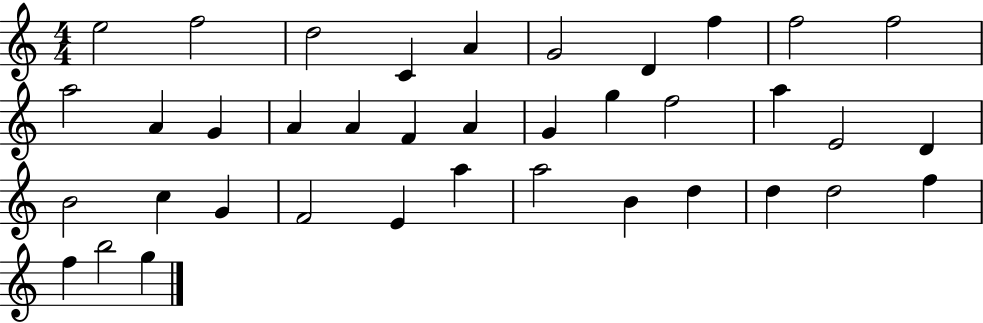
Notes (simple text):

E5/h F5/h D5/h C4/q A4/q G4/h D4/q F5/q F5/h F5/h A5/h A4/q G4/q A4/q A4/q F4/q A4/q G4/q G5/q F5/h A5/q E4/h D4/q B4/h C5/q G4/q F4/h E4/q A5/q A5/h B4/q D5/q D5/q D5/h F5/q F5/q B5/h G5/q